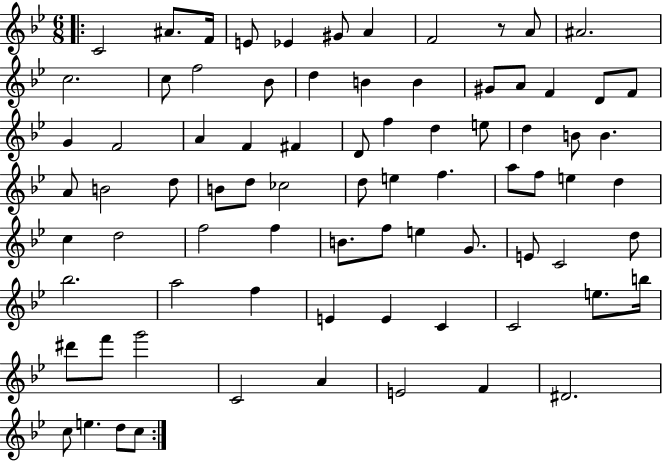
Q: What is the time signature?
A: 6/8